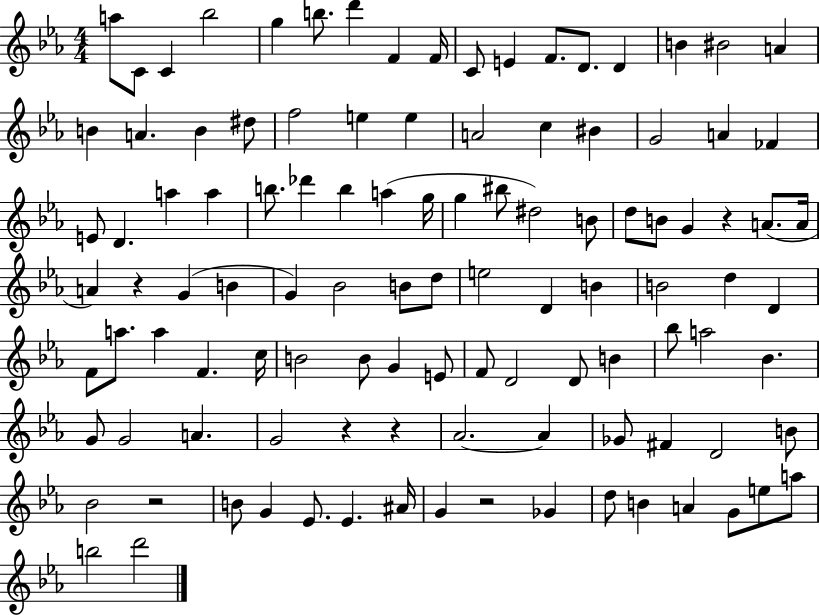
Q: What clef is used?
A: treble